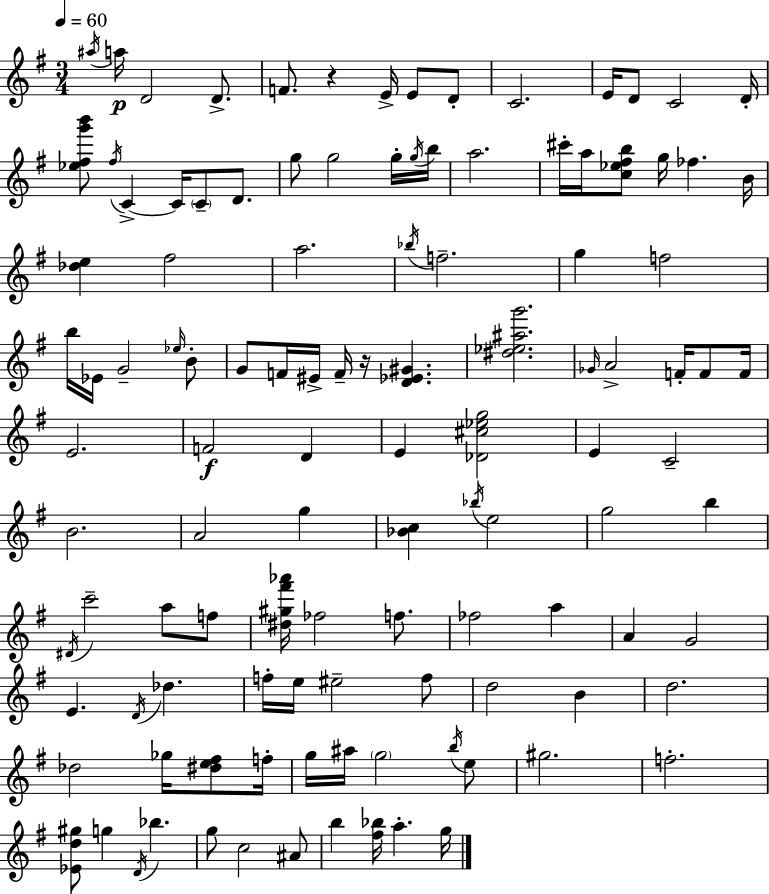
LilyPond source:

{
  \clef treble
  \numericTimeSignature
  \time 3/4
  \key e \minor
  \tempo 4 = 60
  \acciaccatura { ais''16 }\p a''16 d'2 d'8.-> | f'8. r4 e'16-> e'8 d'8-. | c'2. | e'16 d'8 c'2 d'16-. | \break <ees'' fis'' g''' b'''>8 \acciaccatura { fis''16 } c'4->~ c'16 \parenthesize c'8-- d'8. | g''8 g''2 g''16-. \acciaccatura { g''16 } b''16 | a''2. | cis'''16-. a''16 <c'' ees'' fis'' b''>8 g''16 fes''4. b'16 | \break <des'' e''>4 fis''2 | a''2. | \acciaccatura { bes''16 } f''2.-- | g''4 f''2 | \break b''16 ees'16 g'2-- \grace { ees''16 } b'8-. | g'8 f'16 eis'16-> f'16-- r16 <d' ees' gis'>4. | <dis'' ees'' ais'' g'''>2. | \grace { ges'16 } a'2-> f'16-. f'8 f'16 | \break e'2. | f'2\f d'4 | e'4 <des' cis'' ees'' g''>2 | e'4 c'2-- | \break b'2. | a'2 g''4 | <bes' c''>4 \acciaccatura { bes''16 } e''2 | g''2 b''4 | \break \acciaccatura { dis'16 } c'''2-- a''8 f''8 | <dis'' gis'' fis''' aes'''>16 fes''2 f''8. | fes''2 a''4 | a'4 g'2 | \break e'4. \acciaccatura { d'16 } des''4. | f''16-. e''16 eis''2-- f''8 | d''2 b'4 | d''2. | \break des''2 ges''16 <dis'' e'' fis''>8 f''16-. | g''16 ais''16 \parenthesize g''2 \acciaccatura { b''16 } e''8 | gis''2. | f''2.-. | \break <ees' d'' gis''>8 g''4 \acciaccatura { d'16 } bes''4. | g''8 c''2 ais'8 | b''4 <fis'' bes''>16 a''4.-. g''16 | \bar "|."
}